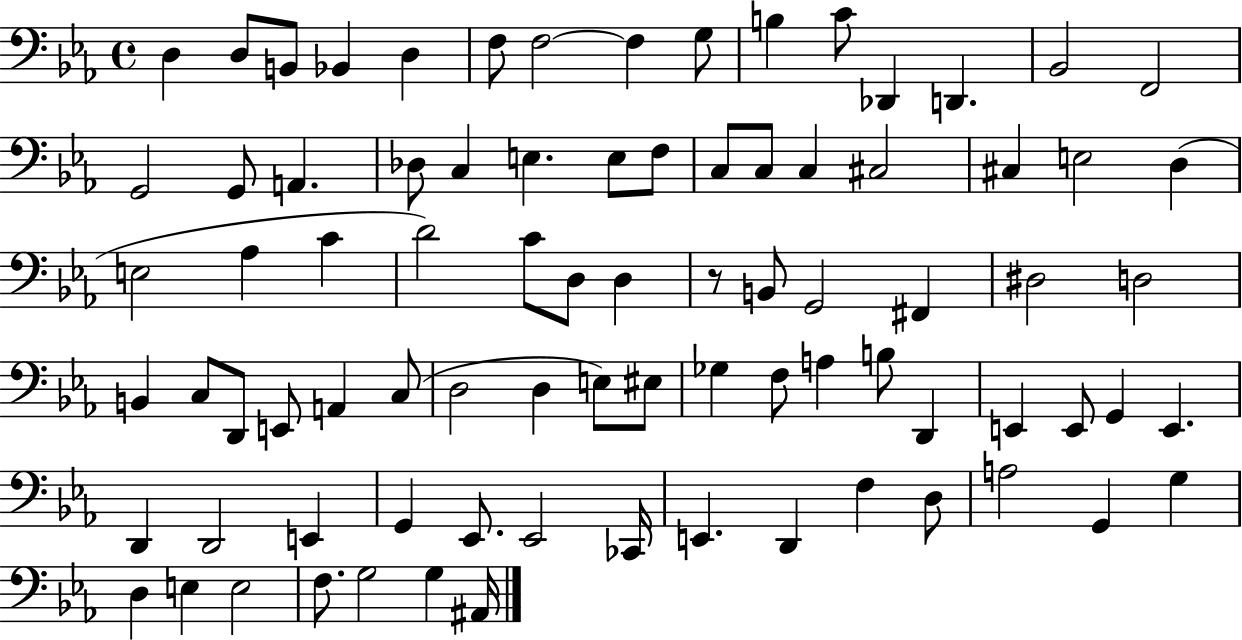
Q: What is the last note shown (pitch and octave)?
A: A#2